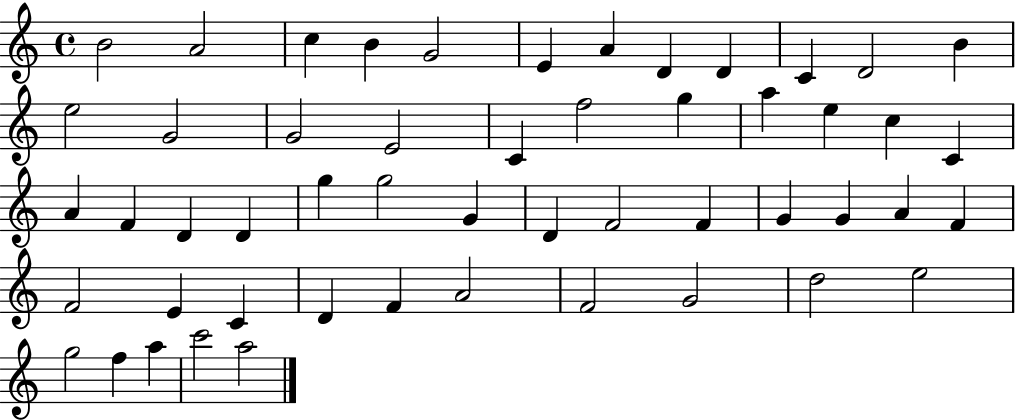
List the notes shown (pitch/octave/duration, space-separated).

B4/h A4/h C5/q B4/q G4/h E4/q A4/q D4/q D4/q C4/q D4/h B4/q E5/h G4/h G4/h E4/h C4/q F5/h G5/q A5/q E5/q C5/q C4/q A4/q F4/q D4/q D4/q G5/q G5/h G4/q D4/q F4/h F4/q G4/q G4/q A4/q F4/q F4/h E4/q C4/q D4/q F4/q A4/h F4/h G4/h D5/h E5/h G5/h F5/q A5/q C6/h A5/h